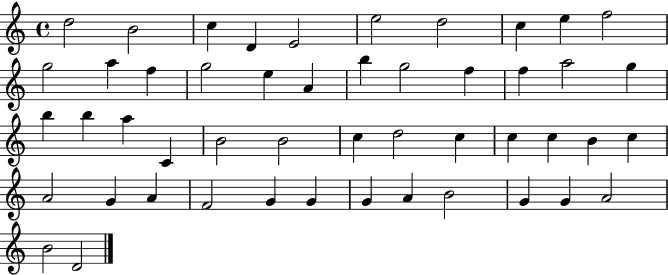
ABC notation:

X:1
T:
M:C
L:1/8
K:C
d4 B4 | c2 D2 E4 | e4 d4 | c2 e2 f4 |
g4 a2 f2 | g4 e2 A2 | b2 g4 f2 | f2 a4 g2 |
b2 b2 a2 C2 | B4 B4 | c2 d4 c2 | c2 c2 B2 c2 |
A4 G2 A2 | F4 G2 G2 | G2 A2 B4 | G2 G2 A4 |
B4 D4 |]